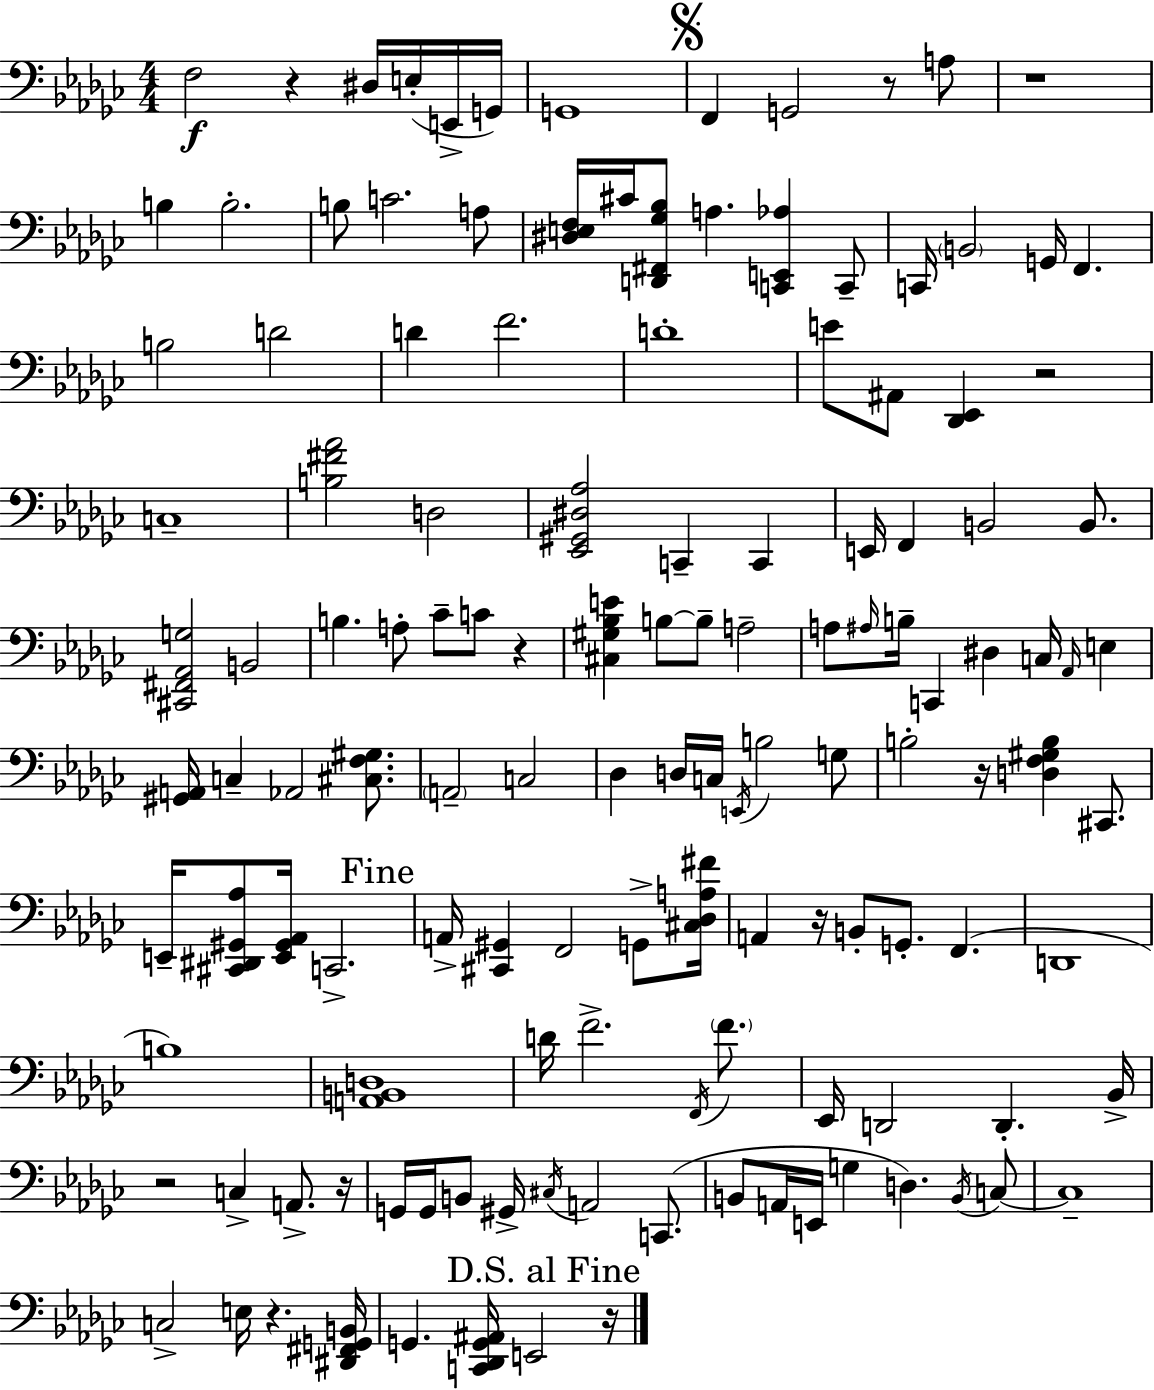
X:1
T:
M:4/4
L:1/8
K:Ebm clef=bass
!f!F,4 z2 ^D,/2 (.=E,/2 !accent!=E,,/2 =G,,/2) | =G,,8 !segno!| F,,2 =G,,4 z =A, | z8 |
=B,2 .=B,6 | =B, =C6 =A, | [^D,=E,F,]/2 ^C/2 [=D,,^F,,G,B,] =A,3 [=C,,=E,,_A,]2 !tenuto!=C,, | =C,,/2 =B,,4 =G,,/2 F,,3 |
=B,4 =D4 | =D2 F6 | .=D8 | =E ^A,, [D,,_E,,]2 z4 |
!tenuto!=C,8 | [=B,^FA]4 =D,4 | [E,,^G,,^D,A,]4 !tenuto!=C,,2 =C,,2 | =E,,/2 F,,2 =B,,4 =B,,3/2 |
[^C,,^F,,A,,=G,]4 =B,,4 | =B,3 .=A, !tenuto!C =C z2 | [^C,^G,B,=E]2 =B,- !tenuto!=B, !tenuto!=A,4 | =A, {^A,/2} !tenuto!=B,/2 =C,,2 ^D,2 =C,/2 {_A,,/2} =E,2 |
[^G,,=A,,]/2 !tenuto!=C,2 _A,,4 [^C,F,^G,]3/2 | !tenuto!=A,,4 =C,4 | D,2 =D,/2 =C,/2 {/=E,,/2} =B,4 =G, | .=B,4 z/2 [=D,F,^G,=B,]2 ^C,,3/2 |
!tenuto!=E,,/2 [^C,,^D,,^G,,A,] [=E,,^G,,A,,]/2 !accent!=C,,6 "^Fine"| !accent!=A,,/2 [^C,,^G,,]2 F,,4 !accent!=G,, [^C,D,=A,^F]/2 | =A,,2 z/2 .=B,, .=G,,3/2 (F,,3 | =D,,8 |
=B,8) | [=A,,=B,,=D,]8 | =D/2 !accent!F6 {/F,,/2} F3/2 | E,,/2 =D,,4 .=D,,3 !accent!B,,/2 |
z4 !accent!=C,2 !accent!=A,,3/2 z/2 | =G,,/2 =G,,/2 =B,, !accent!^G,,/2 {/^C,/2} =A,,4 (=C,,3/2 | =B,, =A,,/2 =E,,/2 =G,2 =D,3) {/=B,,/2} =C,- | !tenuto!=C,8 |
!accent!=C,4 =E,/2 z3 [^D,,^F,,=G,,=B,,]/2 | =G,,3 [=C,,D,,=G,,^A,,]/2 =E,,4 z/2 "^D.S. al Fine"|]